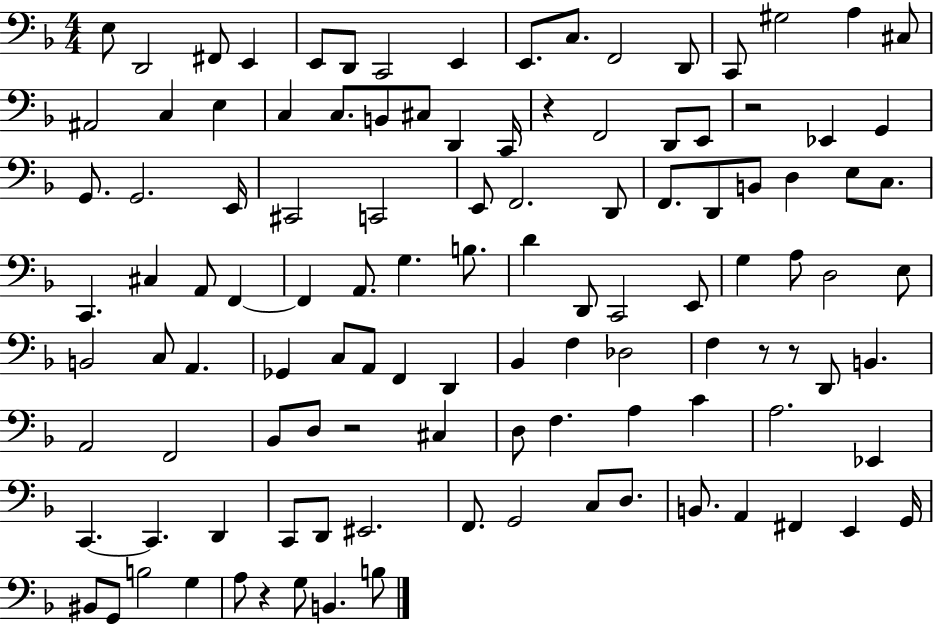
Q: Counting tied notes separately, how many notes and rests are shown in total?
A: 114